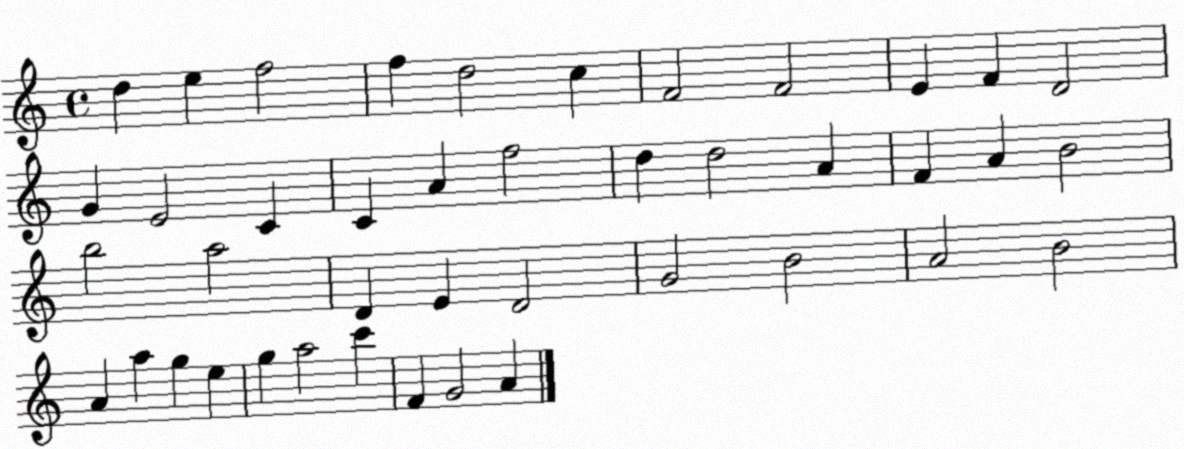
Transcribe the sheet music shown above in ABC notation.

X:1
T:
M:C
L:1/8
K:C
d2 e2 f4 | f2 d4 c2 | F4 F4 | E2 F2 D4 |
G2 E4 C2 | C2 A2 f4 | d2 d4 A2 | F2 A2 B4 |
b4 a4 | D2 E2 D4 | G4 B4 | A4 B4 |
A2 a2 g2 e2 | g2 a4 c'2 | F2 G4 A2 |]